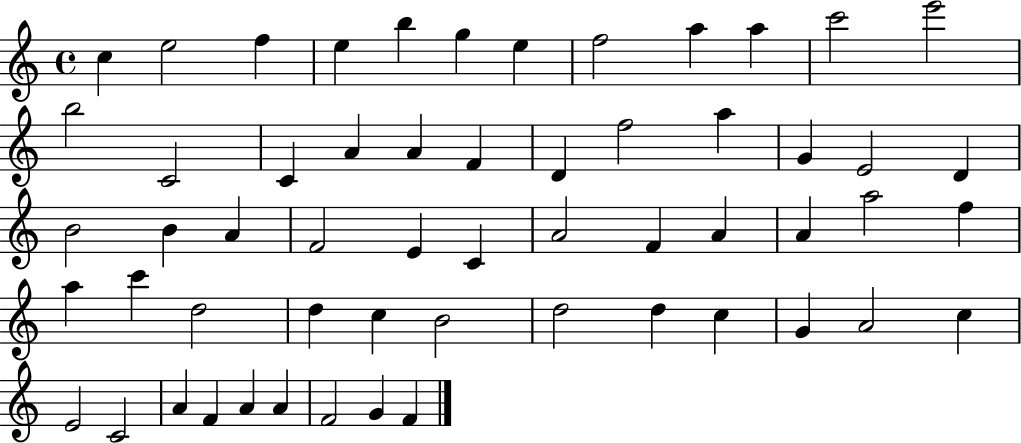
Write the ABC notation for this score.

X:1
T:
M:C
L:1/8
K:C
c2 e4 f2 | e2 b2 g2 e2 | f4 a2 a2 | c'4 e'4 |
b4 C4 | C2 A2 A2 F2 | D2 f4 a2 | G2 E4 D2 |
B4 B2 A2 | F4 E2 C2 | A4 F2 A2 | A2 a4 f2 |
a2 c'2 d4 | d2 c2 B4 | d4 d2 c2 | G2 A4 c2 |
E4 C4 | A2 F2 A2 A2 | F4 G2 F2 |]